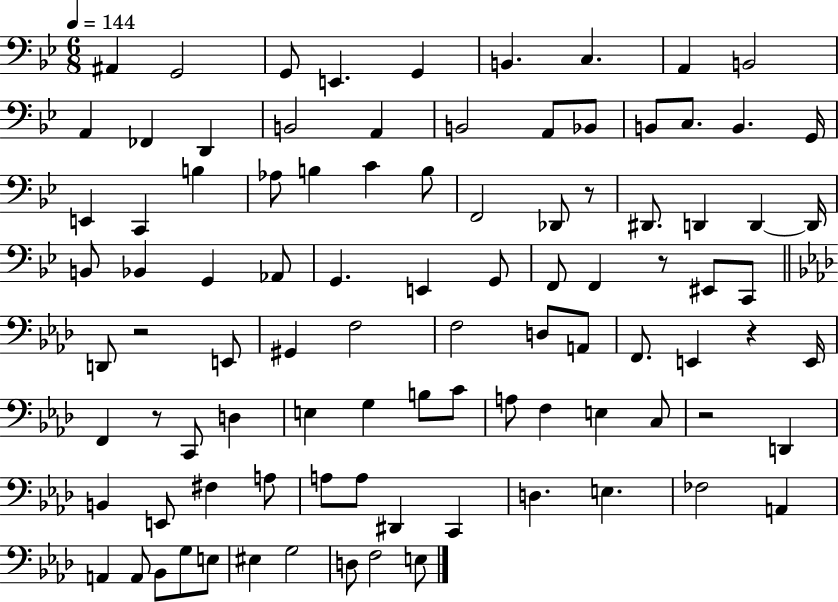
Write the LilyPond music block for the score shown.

{
  \clef bass
  \numericTimeSignature
  \time 6/8
  \key bes \major
  \tempo 4 = 144
  ais,4 g,2 | g,8 e,4. g,4 | b,4. c4. | a,4 b,2 | \break a,4 fes,4 d,4 | b,2 a,4 | b,2 a,8 bes,8 | b,8 c8. b,4. g,16 | \break e,4 c,4 b4 | aes8 b4 c'4 b8 | f,2 des,8 r8 | dis,8. d,4 d,4~ d,16 | \break b,8 bes,4 g,4 aes,8 | g,4. e,4 g,8 | f,8 f,4 r8 eis,8 c,8 | \bar "||" \break \key f \minor d,8 r2 e,8 | gis,4 f2 | f2 d8 a,8 | f,8. e,4 r4 e,16 | \break f,4 r8 c,8 d4 | e4 g4 b8 c'8 | a8 f4 e4 c8 | r2 d,4 | \break b,4 e,8 fis4 a8 | a8 a8 dis,4 c,4 | d4. e4. | fes2 a,4 | \break a,4 a,8 bes,8 g8 e8 | eis4 g2 | d8 f2 e8 | \bar "|."
}